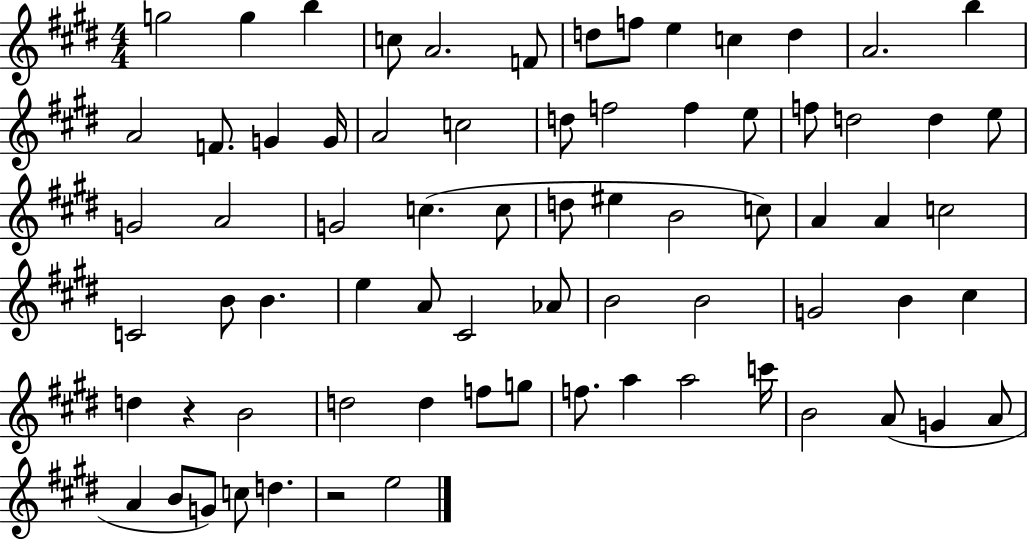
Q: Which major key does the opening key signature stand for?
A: E major